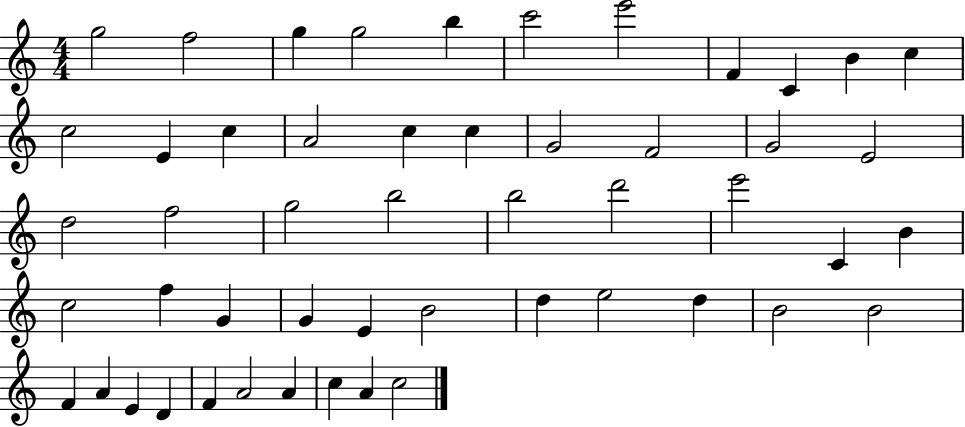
{
  \clef treble
  \numericTimeSignature
  \time 4/4
  \key c \major
  g''2 f''2 | g''4 g''2 b''4 | c'''2 e'''2 | f'4 c'4 b'4 c''4 | \break c''2 e'4 c''4 | a'2 c''4 c''4 | g'2 f'2 | g'2 e'2 | \break d''2 f''2 | g''2 b''2 | b''2 d'''2 | e'''2 c'4 b'4 | \break c''2 f''4 g'4 | g'4 e'4 b'2 | d''4 e''2 d''4 | b'2 b'2 | \break f'4 a'4 e'4 d'4 | f'4 a'2 a'4 | c''4 a'4 c''2 | \bar "|."
}